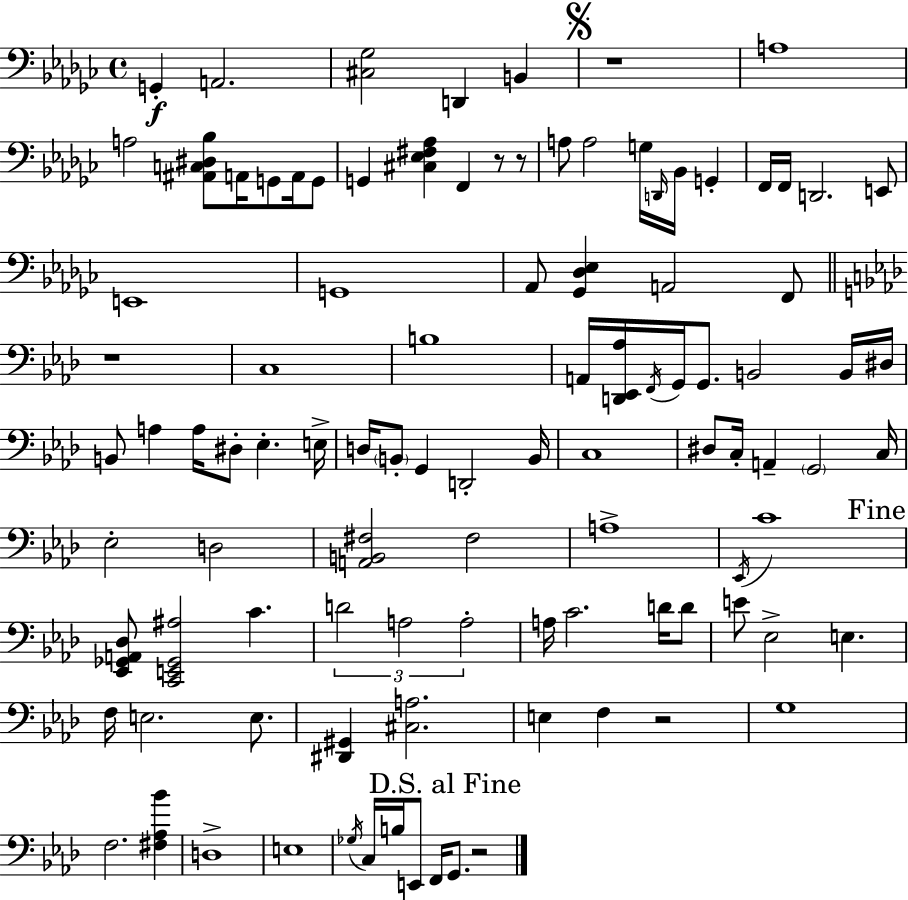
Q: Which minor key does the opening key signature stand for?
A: Eb minor